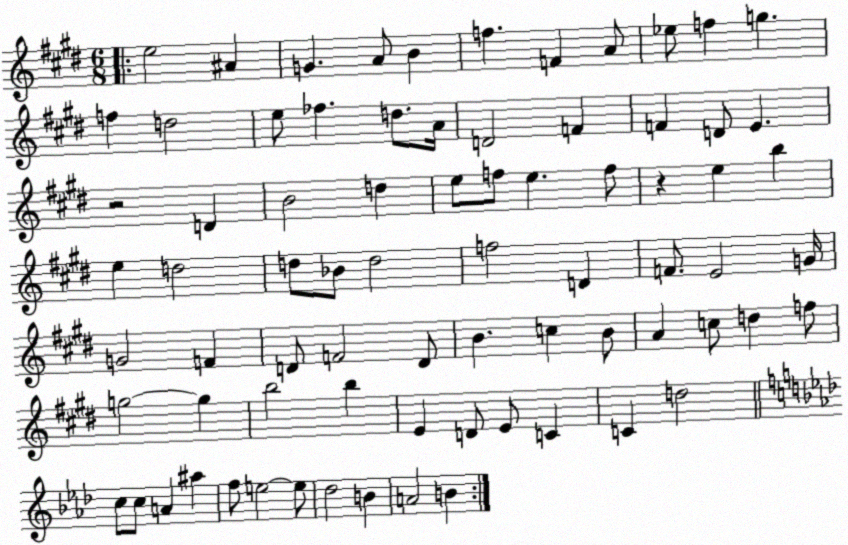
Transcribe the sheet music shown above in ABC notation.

X:1
T:
M:6/8
L:1/8
K:E
|: e4 ^A2 | =G3 A B2 | =f3 =F2 A | _e =f2 =g3 |
=f2 =d4 | e _f3 =d3/2 A/2 | =D4 =F2 | =F2 =D E3 |
z4 =D2 | B4 =d2 | e =f e3 =f | z2 e2 b2 |
e2 =d4 | =d _B =d4 | =f4 =D2 | =F3/2 E4 =G/2 |
=G4 =F2 | =D =F4 =D | B3 =c2 B | A2 =c =d2 =f |
=g4- =g2 | b4 b2 | E2 =D E =C2 | =C2 =d4 ||
K:Ab
c c =A2 ^a2 | f =e4- =e | d4 =B2 | =A4 =B2 :|